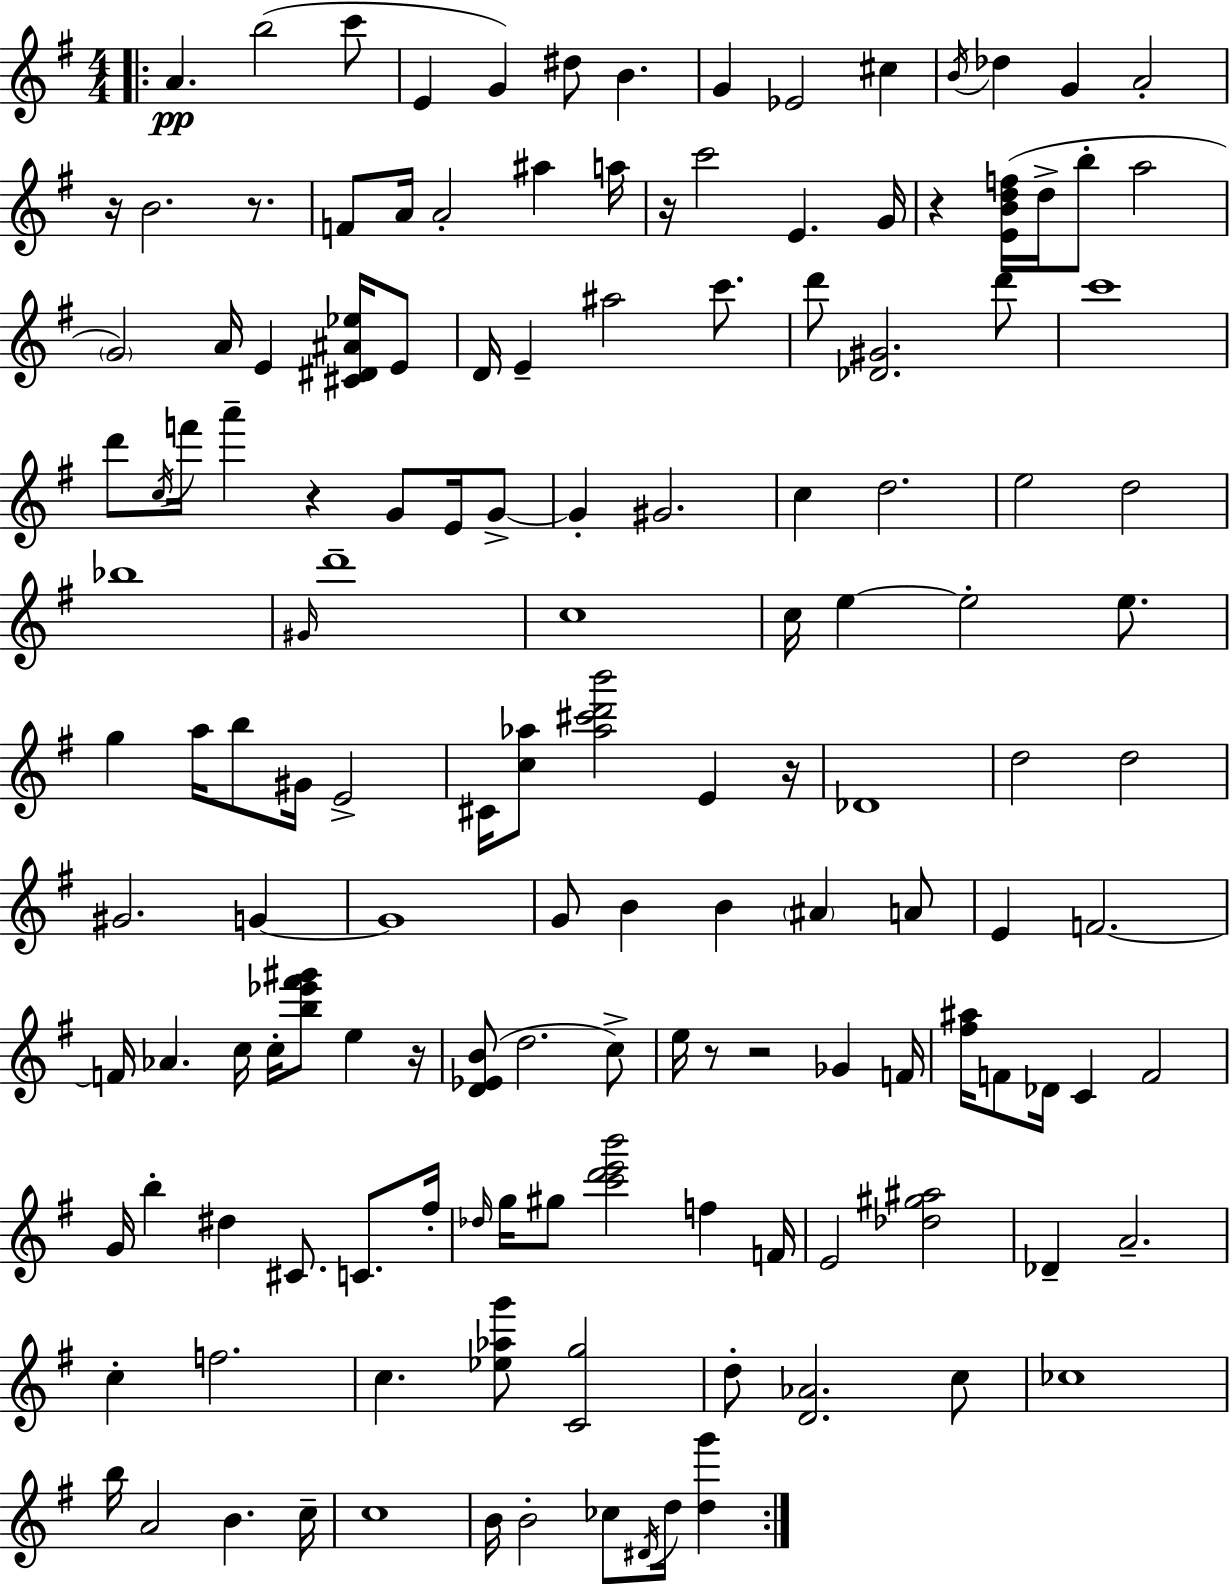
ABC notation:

X:1
T:
M:4/4
L:1/8
K:Em
|: !pp!A3 (b4 c' | E2 G2) ^d B3 | G2 _E4 ^c2 | {/B/2} _d2 G2 .A4 |
z/2 B6 z3/2 | =F A/2 .A4 ^a2 =a/2 | z/2 c'4 E3 G/2 | z2 ([EBd=f]/2 !accent!d/2 .b a4 |
G4) A/2 E2 [^C^D^A_e]/2 =E | D/2 !tenuto!E2 ^a4 c'3/2 | d' [_D^G]6 =d' | c'8 |
d' {/c/2} =f'/2 !tenuto!a'2 z2 G E/2 !accent!G- | .G2 ^G6 | c2 d6 | e4 d4 |
_b8 | {^G/2} !tenuto!d'8 | c8 | c/2 e2- .e4 e3/2 |
g2 a/2 b ^G/2 !accent!E4 | ^C/2 [=c_a] [_a^c'd'b']4 E2 z/2 | _D8 | d4 d4 |
^G6 =G2- | G8 | G B2 B2 ^A2 =A | E2 =F6- |
=F/2 _A3 c/2 .c/2 [b_e'^f'^g'] =e2 z/2 | ([D_EB] d6 !accent!c) | e/2 z z4 _G2 =F/2 | [f^a]/2 =F _D/2 C2 =F4 |
G/2 .b2 ^d2 ^C3/2 =C3/2 .f/2 | {_d/2} g/2 ^g [c'=d'e'b']4 =f2 =F/2 | E4 [_d^g^a]4 | !tenuto!_D2 !tenuto!A6 |
.c2 =f6 | c3 [_e_ag'] [Cg]4 | .d [D_A]6 c | _c8 |
b/2 A4 B3 !tenuto!c/2 | c8 | B/2 .B4 _c {/^D/2} =d/2 [=dg']2 :|